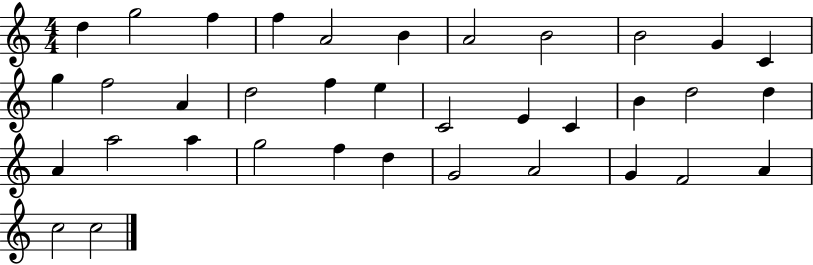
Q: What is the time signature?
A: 4/4